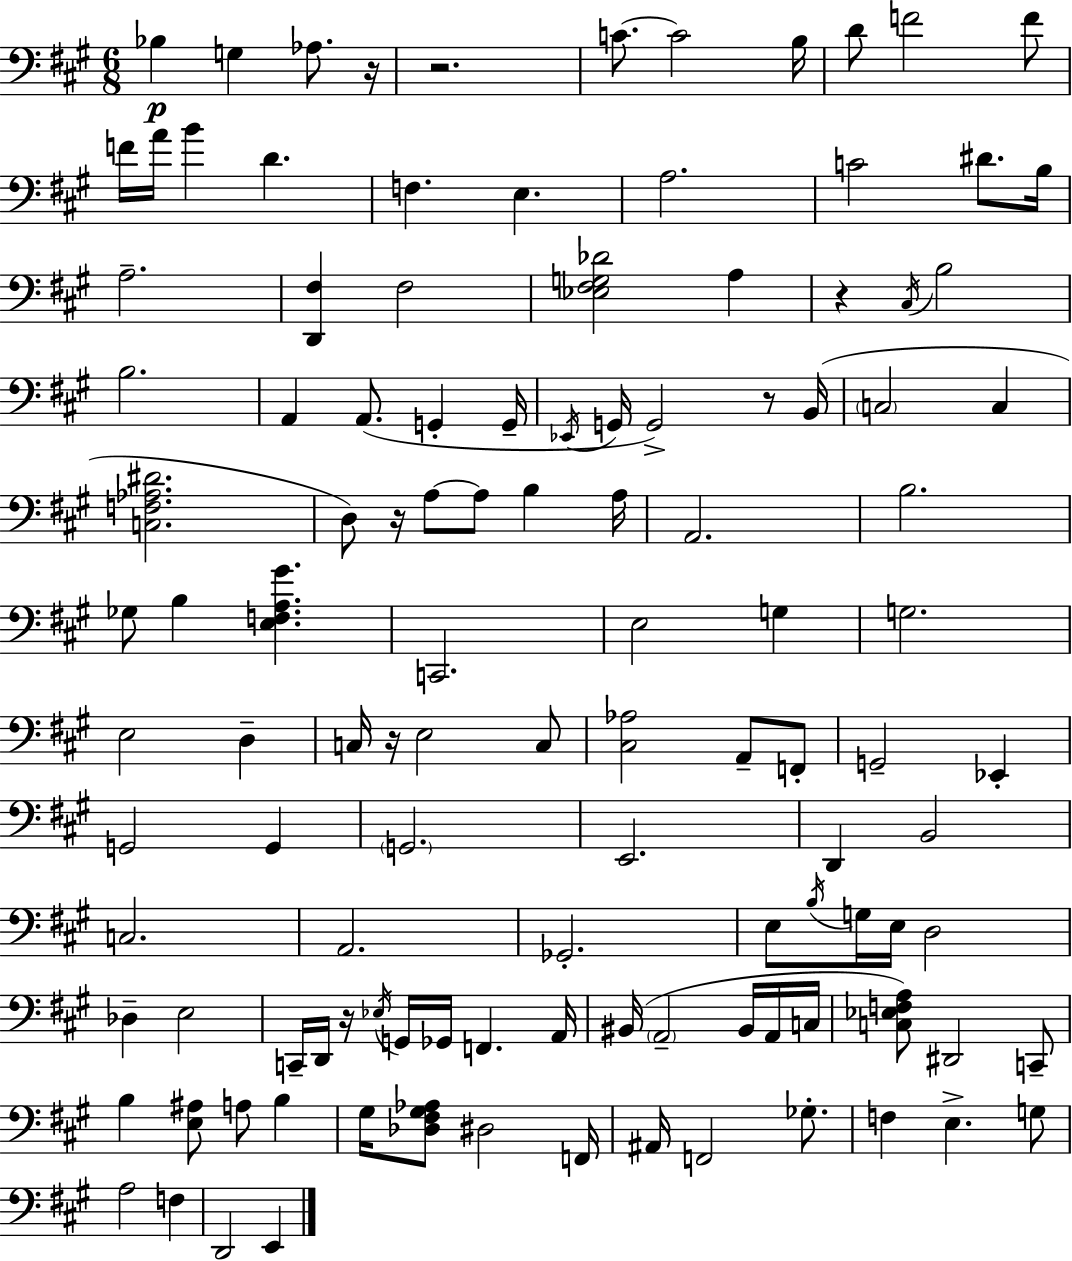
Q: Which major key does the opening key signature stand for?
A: A major